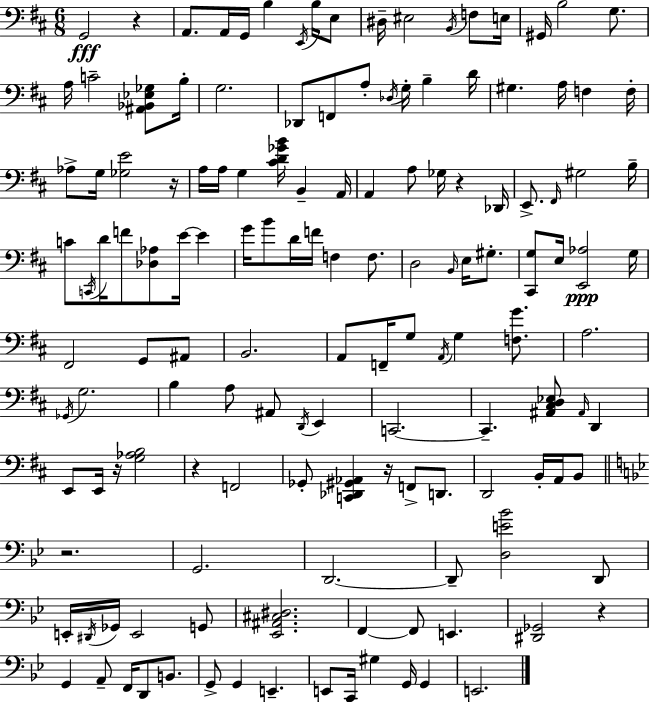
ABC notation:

X:1
T:
M:6/8
L:1/8
K:D clef=bass
!fff!G,,4 z2 | A,,3/2 A,,/2 G,,/2 B,2 {/E,,/2} B,/2 E, | !tenuto!^D,/2 ^E,4 {/B,,/2} =F, =E,/2 | ^G,,/2 B,4 =G,3/2 |
A,/2 !tenuto!=C4 [^A,,_B,,_E,_G,] .=B,/2 | G,6 | _D,, =F,, .A, {/_D,/2} .G,/2 !tenuto!B,2 =D/2 | ^G,3 A,/2 =F,2 .=F,/2 |
!accent!_A, G,/2 [_G,E]4 z/2 | A,/2 A,/2 G,2 [CD_GB]/2 !tenuto!B,,2 A,,/2 | A,,2 A, _G,/2 z2 _D,,/2 | !accent!E,,3/2 {F,,/2} ^G,4 !tenuto!B,/2 |
=C {/=C,,/2} D/2 =F [_D,_A,] E/2- E2 | G/2 B D/2 =F/2 =F,2 =F,3/2 | D,4 {B,,/2} E,/2 .^G,3/2 | [C,,G,] E,/2 !ppp![E,,_A,]4 G,/2 |
F,,4 G,, ^A,, | B,,6 | A,, !tenuto!=F,,/2 G, {/A,,/2} G,2 [=F,G]3/2 | A,6 |
{/_G,,/2} =G,6 | B,2 A, ^A,, {/D,,/2} E,,2 | =C,,6- | !tenuto!=C,,3 [^A,,^C,D,_E,] {^A,,/2} D,,2 |
E,, E,,/2 z/2 [G,_A,B,]4 | z2 =F,,4 | ._G,, [=C,,_D,,^G,,_A,,]2 z/2 !accent!=F,, =D,,3/2 | D,,4 .B,,/2 A,,/2 B,, ||
K:Bb clef=bass
z6 | G,,6 | D,,6- | !tenuto!D,, [D,=EB]4 D,, |
.=E,,/2 {/^D,,/2} _G,,/2 =E,,4 =G,, | [E,,^A,,^C,^D,]6 | F,,2- F,, =E,,3 | [^D,,_G,,]4 z2 |
G,,2 !tenuto!A,, F,,/2 D,, =B,,3/2 | !accent!G,, G,,2 !tenuto!=E,,3 | =E,, C,,/2 ^G,2 =G,,/2 =G,,2 | =E,,6 |]